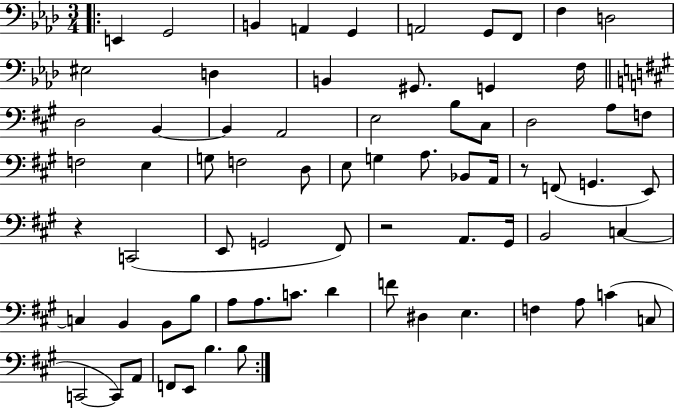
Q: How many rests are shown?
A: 3